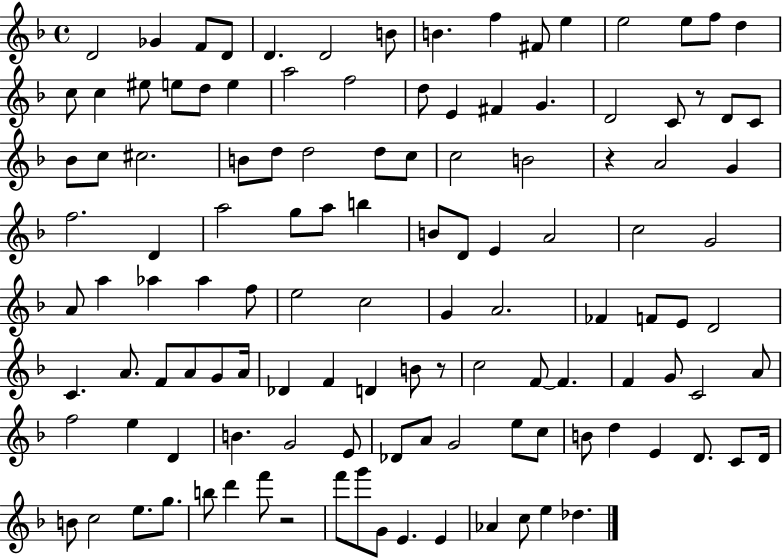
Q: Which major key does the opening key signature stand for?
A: F major